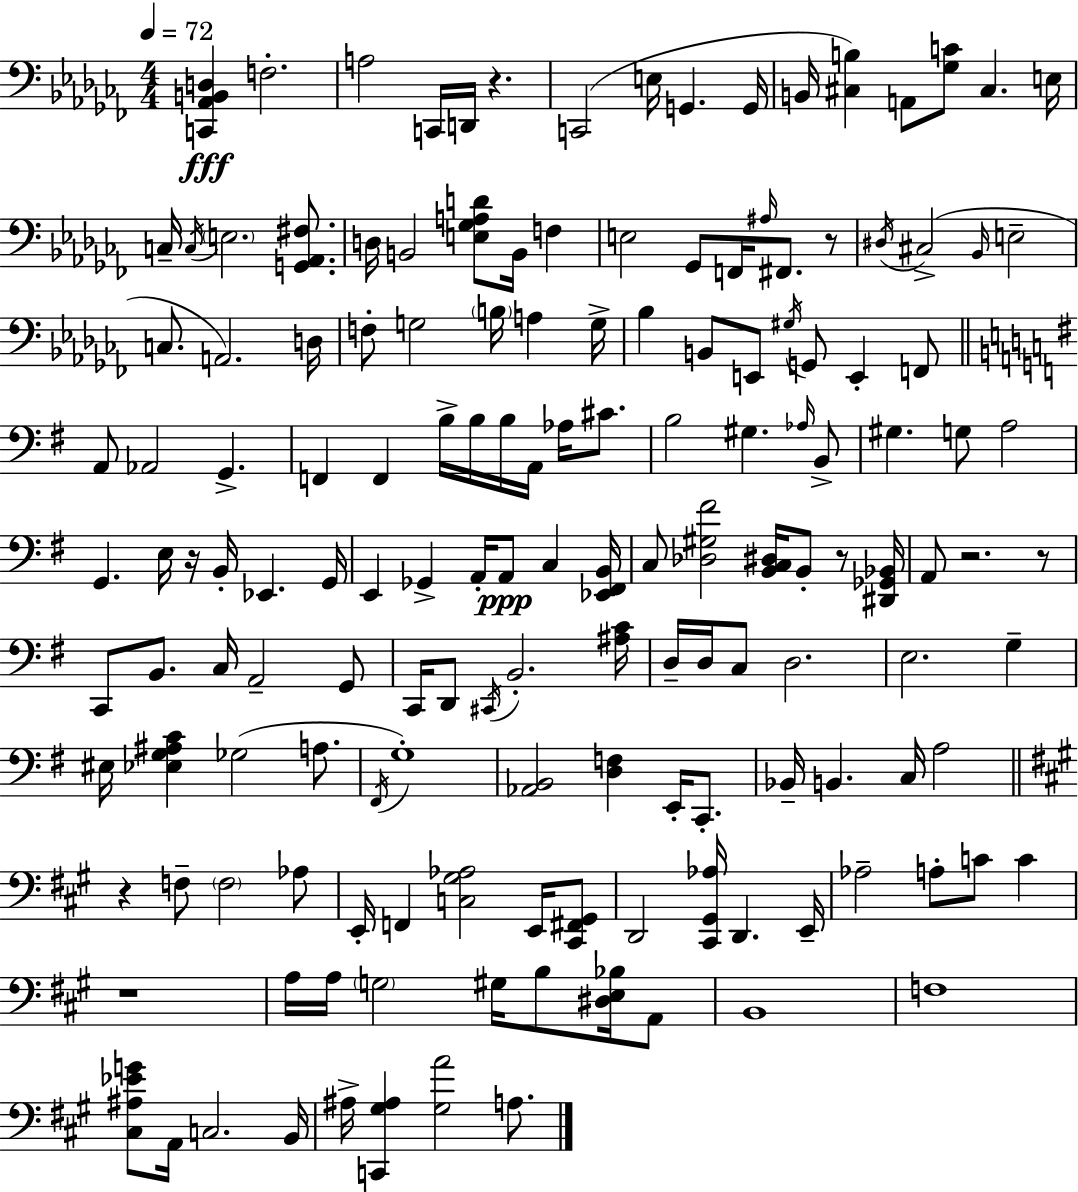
{
  \clef bass
  \numericTimeSignature
  \time 4/4
  \key aes \minor
  \tempo 4 = 72
  <c, aes, b, d>4\fff f2.-. | a2 c,16 d,16 r4. | c,2( e16 g,4. g,16 | b,16 <cis b>4) a,8 <ges c'>8 cis4. e16 | \break c16-- \acciaccatura { c16 } \parenthesize e2. <g, aes, fis>8. | d16 b,2 <e ges a d'>8 b,16 f4 | e2 ges,8 f,16 \grace { ais16 } fis,8. r8 | \acciaccatura { dis16 } cis2->( \grace { bes,16 } e2-- | \break c8. a,2.) d16 | f8-. g2 \parenthesize b16 a4 g16-> | bes4 b,8 e,8 \acciaccatura { gis16 } g,8 e,4-. f,8 | \bar "||" \break \key g \major a,8 aes,2 g,4.-> | f,4 f,4 b16-> b16 b16 a,16 aes16 cis'8. | b2 gis4. \grace { aes16 } b,8-> | gis4. g8 a2 | \break g,4. e16 r16 b,16-. ees,4. g,16 | e,4 ges,4-> a,16-. a,8\ppp c4 <ees, fis, b,>16 | c8 <des gis fis'>2 <b, c dis>16 b,8-. r8 <dis, ges, bes,>16 | a,8 r2. r8 | \break c,8 b,8. c16 a,2-- g,8 | c,16 d,8 \acciaccatura { cis,16 } b,2.-. <ais c'>16 | d16-- d16 c8 d2. | e2. g4-- | \break eis16 <ees g ais c'>4 ges2( a8. | \acciaccatura { fis,16 } g1-.) | <aes, b,>2 <d f>4 e,16-. c,8.-. | bes,16-- b,4. c16 a2 | \break \bar "||" \break \key a \major r4 f8-- \parenthesize f2 aes8 | e,16-. f,4 <c gis aes>2 e,16 <cis, fis, gis,>8 | d,2 <cis, gis, aes>16 d,4. e,16-- | aes2-- a8-. c'8 c'4 | \break r1 | a16 a16 \parenthesize g2 gis16 b8 <dis e bes>16 a,8 | b,1 | f1 | \break <cis ais ees' g'>8 a,16 c2. b,16 | ais16-> <c, gis ais>4 <gis a'>2 a8. | \bar "|."
}